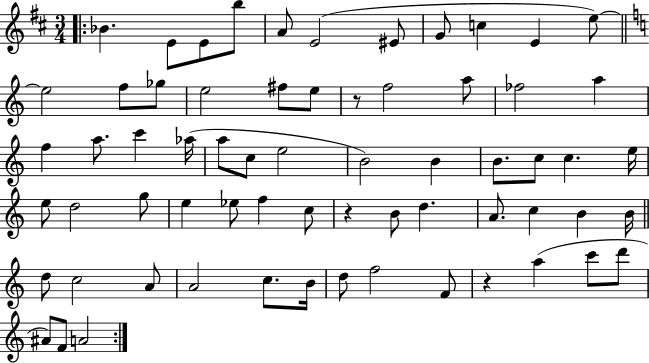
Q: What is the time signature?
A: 3/4